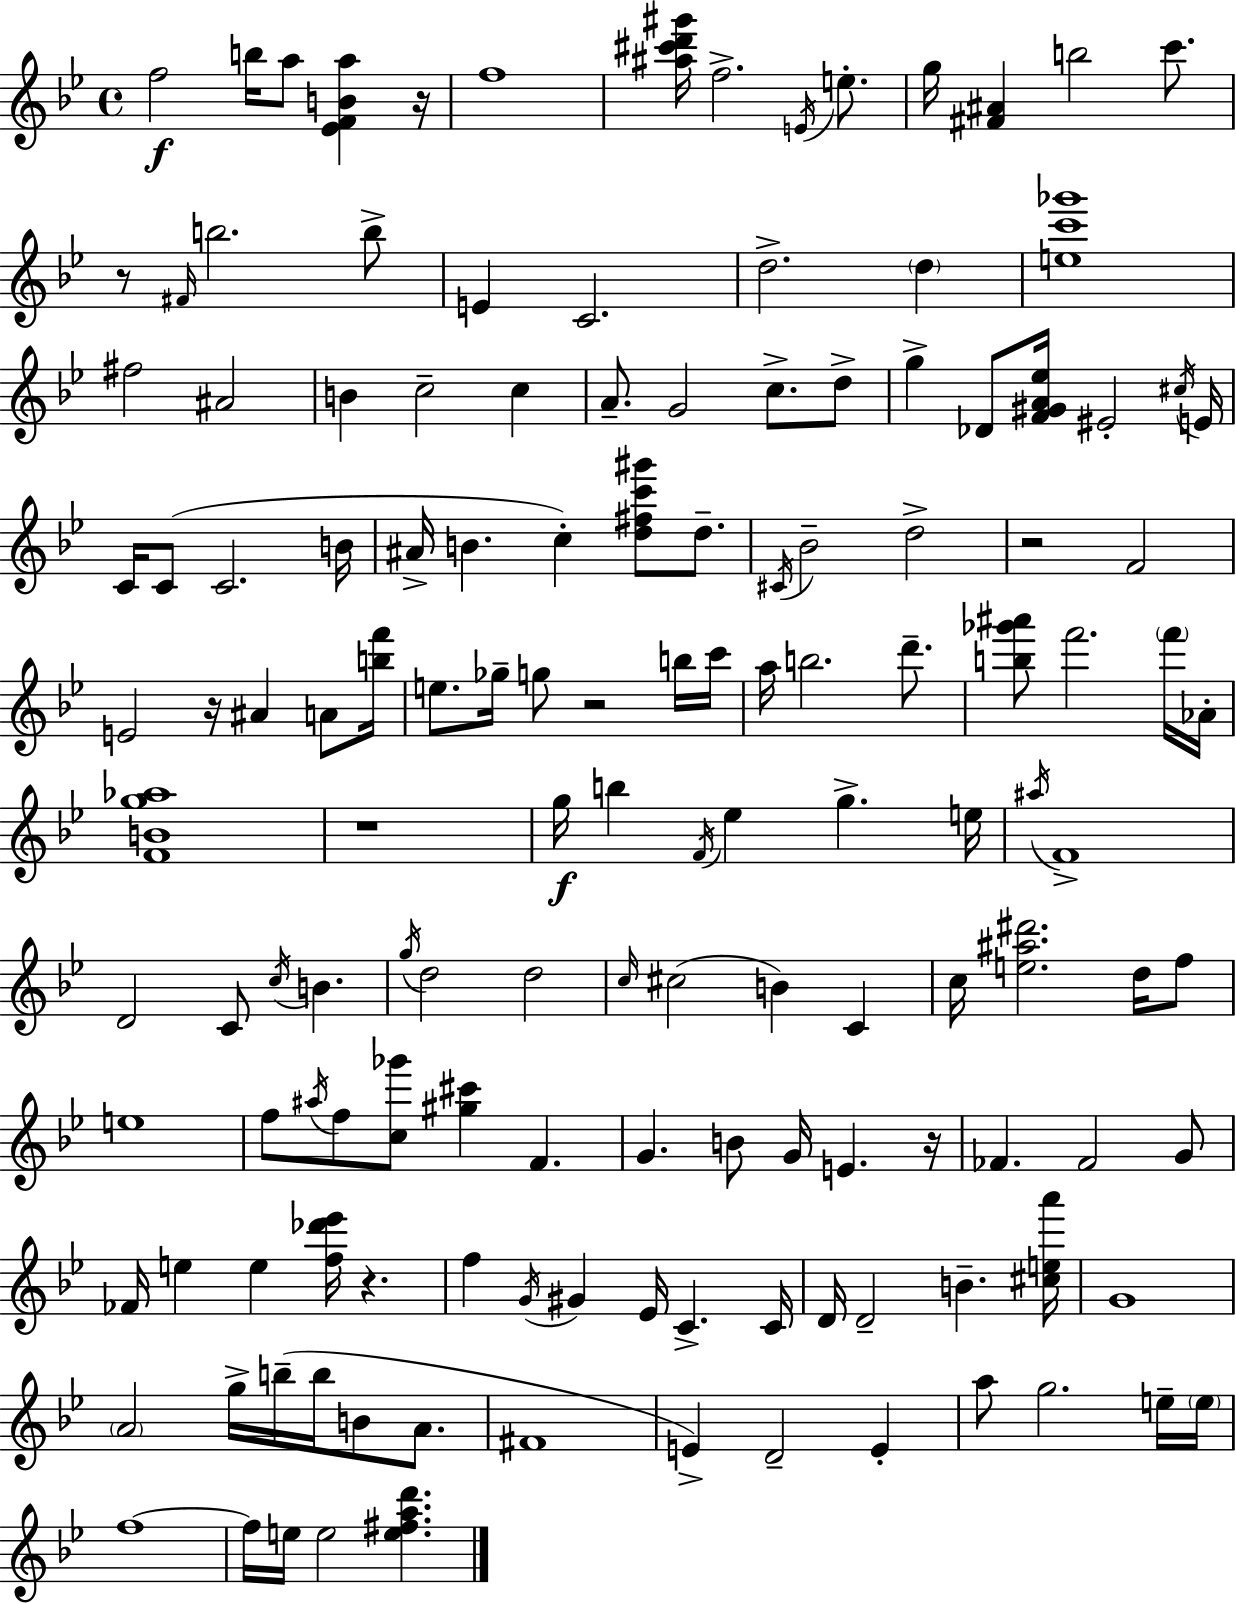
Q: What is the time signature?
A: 4/4